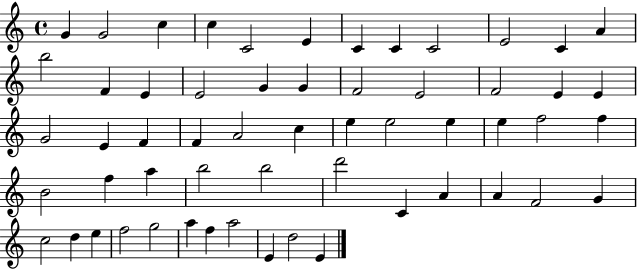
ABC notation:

X:1
T:
M:C
L:1/8
K:C
G2 G4 c2 | c2 C4 E2 | C2 C2 C4 | E4 C2 A2 |
b4 F2 E2 | E4 G2 G2 | F4 E4 | F4 E2 E2 |
G4 E2 F2 | F2 A4 c2 | e2 e4 e2 | e2 f4 f2 |
B4 f2 a2 | b4 b4 | d'4 C2 A2 | A2 F4 G2 |
c4 d2 e2 | f4 g4 | a2 f2 a4 | E2 d4 E2 |]